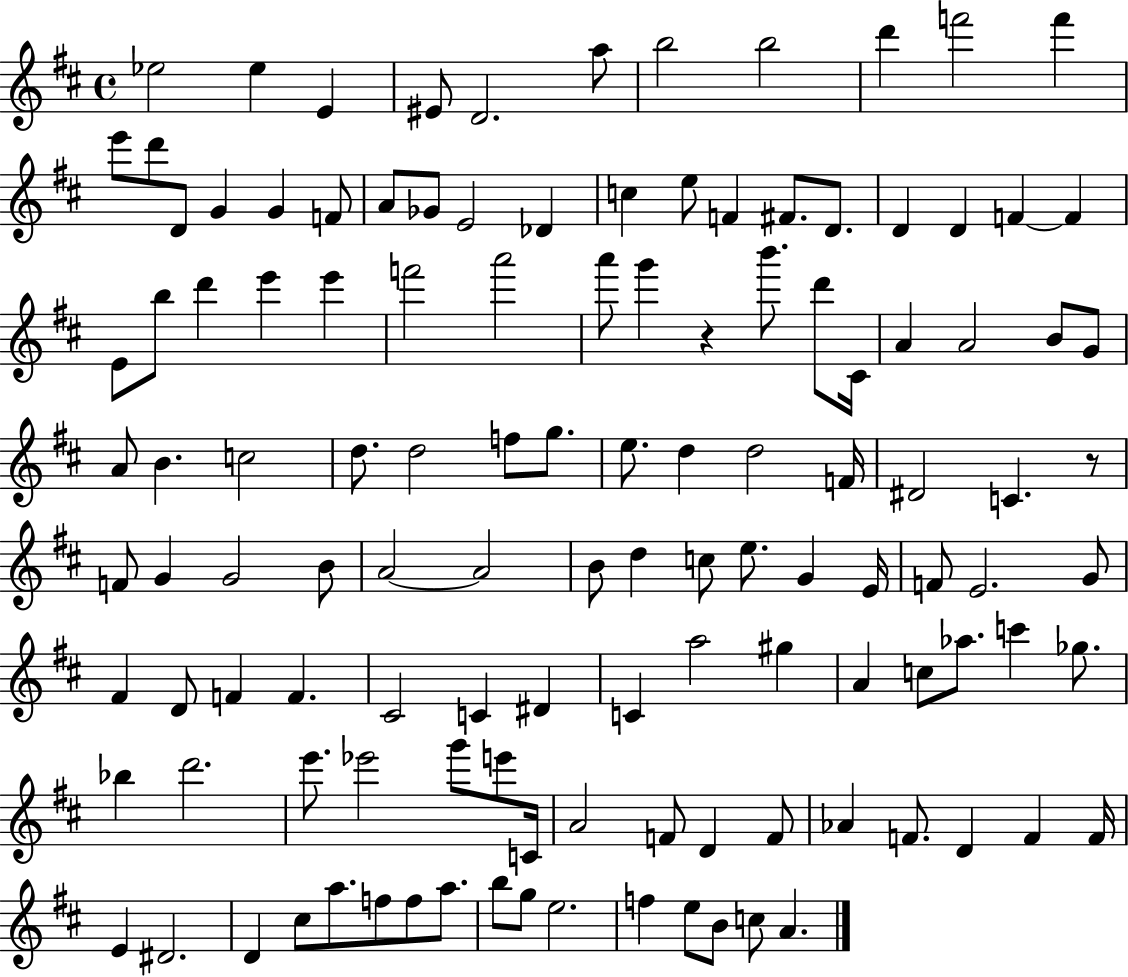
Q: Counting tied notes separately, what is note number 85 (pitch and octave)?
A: A4